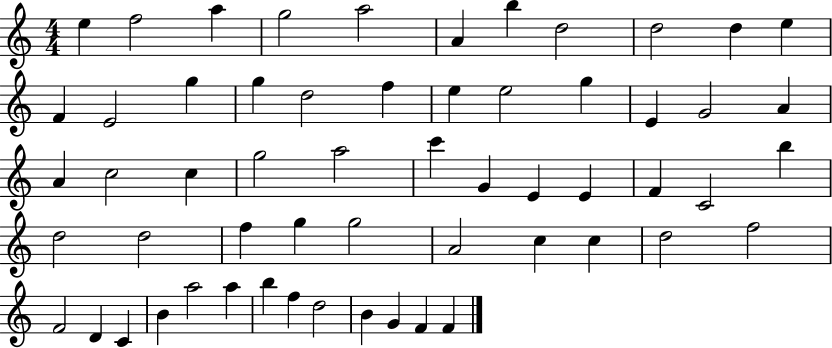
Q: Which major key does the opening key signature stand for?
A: C major